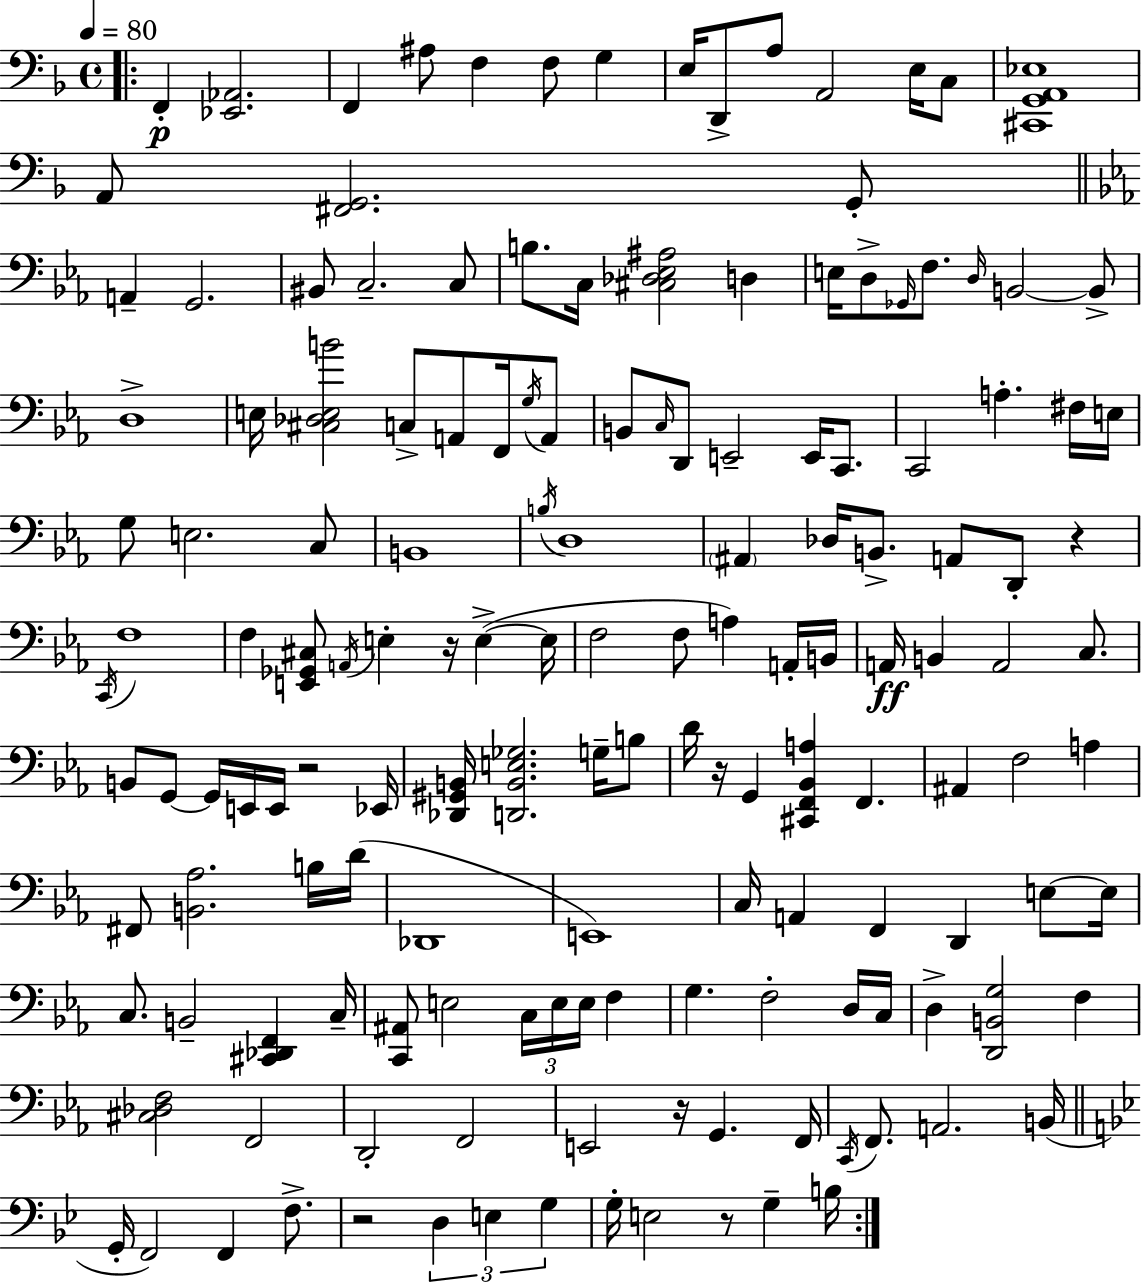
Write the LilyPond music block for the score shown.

{
  \clef bass
  \time 4/4
  \defaultTimeSignature
  \key f \major
  \tempo 4 = 80
  \repeat volta 2 { \bar ".|:" f,4-.\p <ees, aes,>2. | f,4 ais8 f4 f8 g4 | e16 d,8-> a8 a,2 e16 c8 | <cis, g, a, ees>1 | \break a,8 <fis, g,>2. g,8-. | \bar "||" \break \key c \minor a,4-- g,2. | bis,8 c2.-- c8 | b8. c16 <cis des ees ais>2 d4 | e16 d8-> \grace { ges,16 } f8. \grace { d16 } b,2~ b,8-> | \break d1-> | e16 <cis des e b'>2 c8-> a,8 f,16 \acciaccatura { g16 } a,8 | b,8 \grace { c16 } d,8 e,2-- e,16 c,8. | c,2 a4.-. fis16 e16 | \break g8 e2. c8 | b,1 | \acciaccatura { b16 } d1 | \parenthesize ais,4 des16 b,8.-> a,8 d,8-. r4 | \break \acciaccatura { c,16 } f1 | f4 <e, ges, cis>8 \acciaccatura { a,16 } e4-. r16 e4->~( e16 | f2 f8 a4) a,16-. b,16 | a,16\ff b,4 a,2 c8. | \break b,8 g,8~ g,16 e,16 e,16 r2 ees,16 | <des, gis, b,>16 <d, b, e ges>2. g16-- b8 | d'16 r16 g,4 <cis, f, bes, a>4 f,4. | ais,4 f2 a4 | \break fis,8 <b, aes>2. b16 d'16( | des,1 | e,1) | c16 a,4 f,4 d,4 e8~ e16 | \break c8. b,2-- <cis, des, f,>4 c16-- | <c, ais,>8 e2 \tuplet 3/2 { c16 e16 e16 } f4 | g4. f2-. d16 c16 | d4-> <d, b, g>2 f4 | \break <cis des f>2 f,2 | d,2-. f,2 | e,2 r16 g,4. f,16 | \acciaccatura { c,16 } f,8. a,2. b,16( | \break \bar "||" \break \key g \minor g,16-. f,2) f,4 f8.-> | r2 \tuplet 3/2 { d4 e4 g4 } | g16-. e2 r8 g4-- b16 | }
}